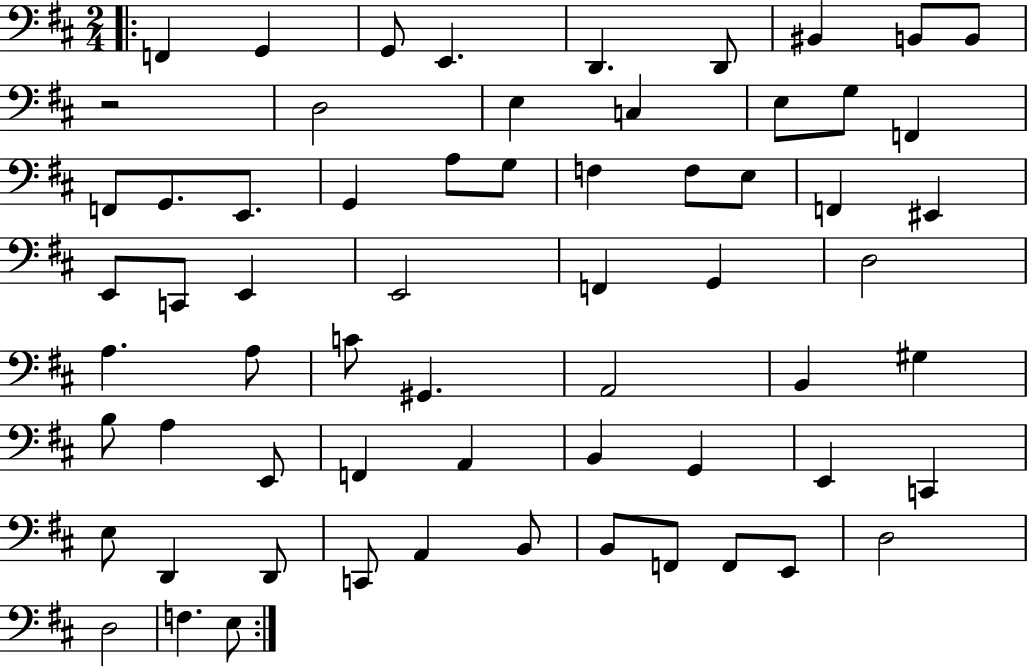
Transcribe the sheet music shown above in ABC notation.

X:1
T:
M:2/4
L:1/8
K:D clef=bass
|: =F,,2 G,,2 | G,, E,,3 | D,,3 D,, | ^B,,2 =B,, =B,, |
z4 | D,4 | E,2 =C,2 | E, G, =F,,2 |
=F,, G,,3/2 E,,3/2 | G,,2 A, G, | =F,2 =F, E, | =F,,2 ^E,,2 |
E,, =C,, E,,2 | E,,4 | =F,,2 G,,2 | D,4 |
A,3 A, | =C ^G,,3 | A,,4 | B,,2 ^G,2 |
B, A,2 E,, | =F,,2 A,,2 | B,,2 G,,2 | E,,2 =C,,2 |
E, D,,2 D,, | =C,, A,,2 B,, | B,, =F,, =F,, E,, | D,4 |
D,4 | =F,3 E, :|